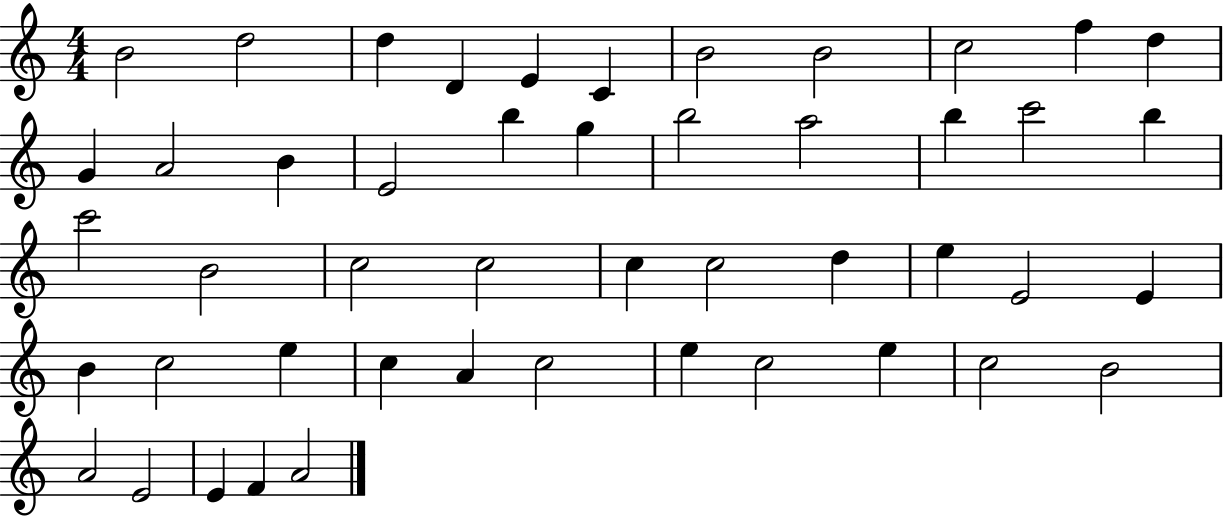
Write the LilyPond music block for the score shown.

{
  \clef treble
  \numericTimeSignature
  \time 4/4
  \key c \major
  b'2 d''2 | d''4 d'4 e'4 c'4 | b'2 b'2 | c''2 f''4 d''4 | \break g'4 a'2 b'4 | e'2 b''4 g''4 | b''2 a''2 | b''4 c'''2 b''4 | \break c'''2 b'2 | c''2 c''2 | c''4 c''2 d''4 | e''4 e'2 e'4 | \break b'4 c''2 e''4 | c''4 a'4 c''2 | e''4 c''2 e''4 | c''2 b'2 | \break a'2 e'2 | e'4 f'4 a'2 | \bar "|."
}